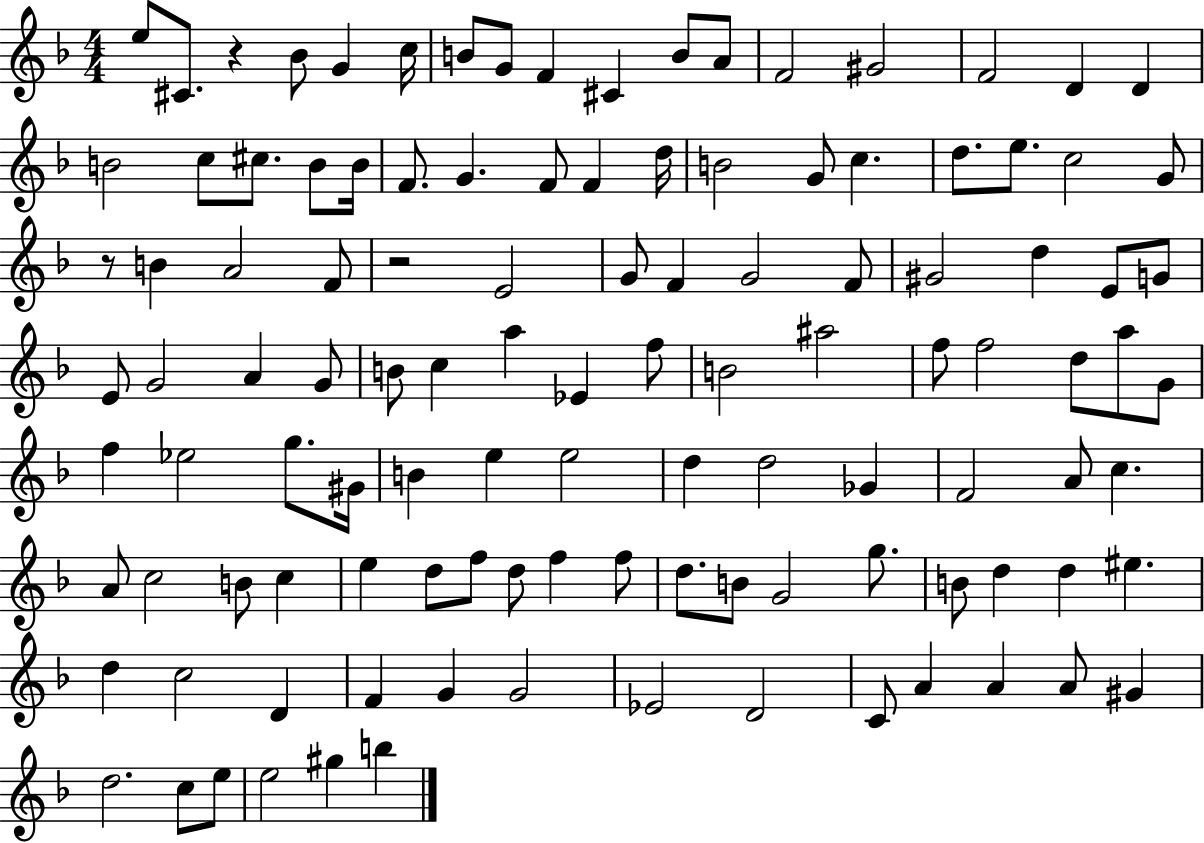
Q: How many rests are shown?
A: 3